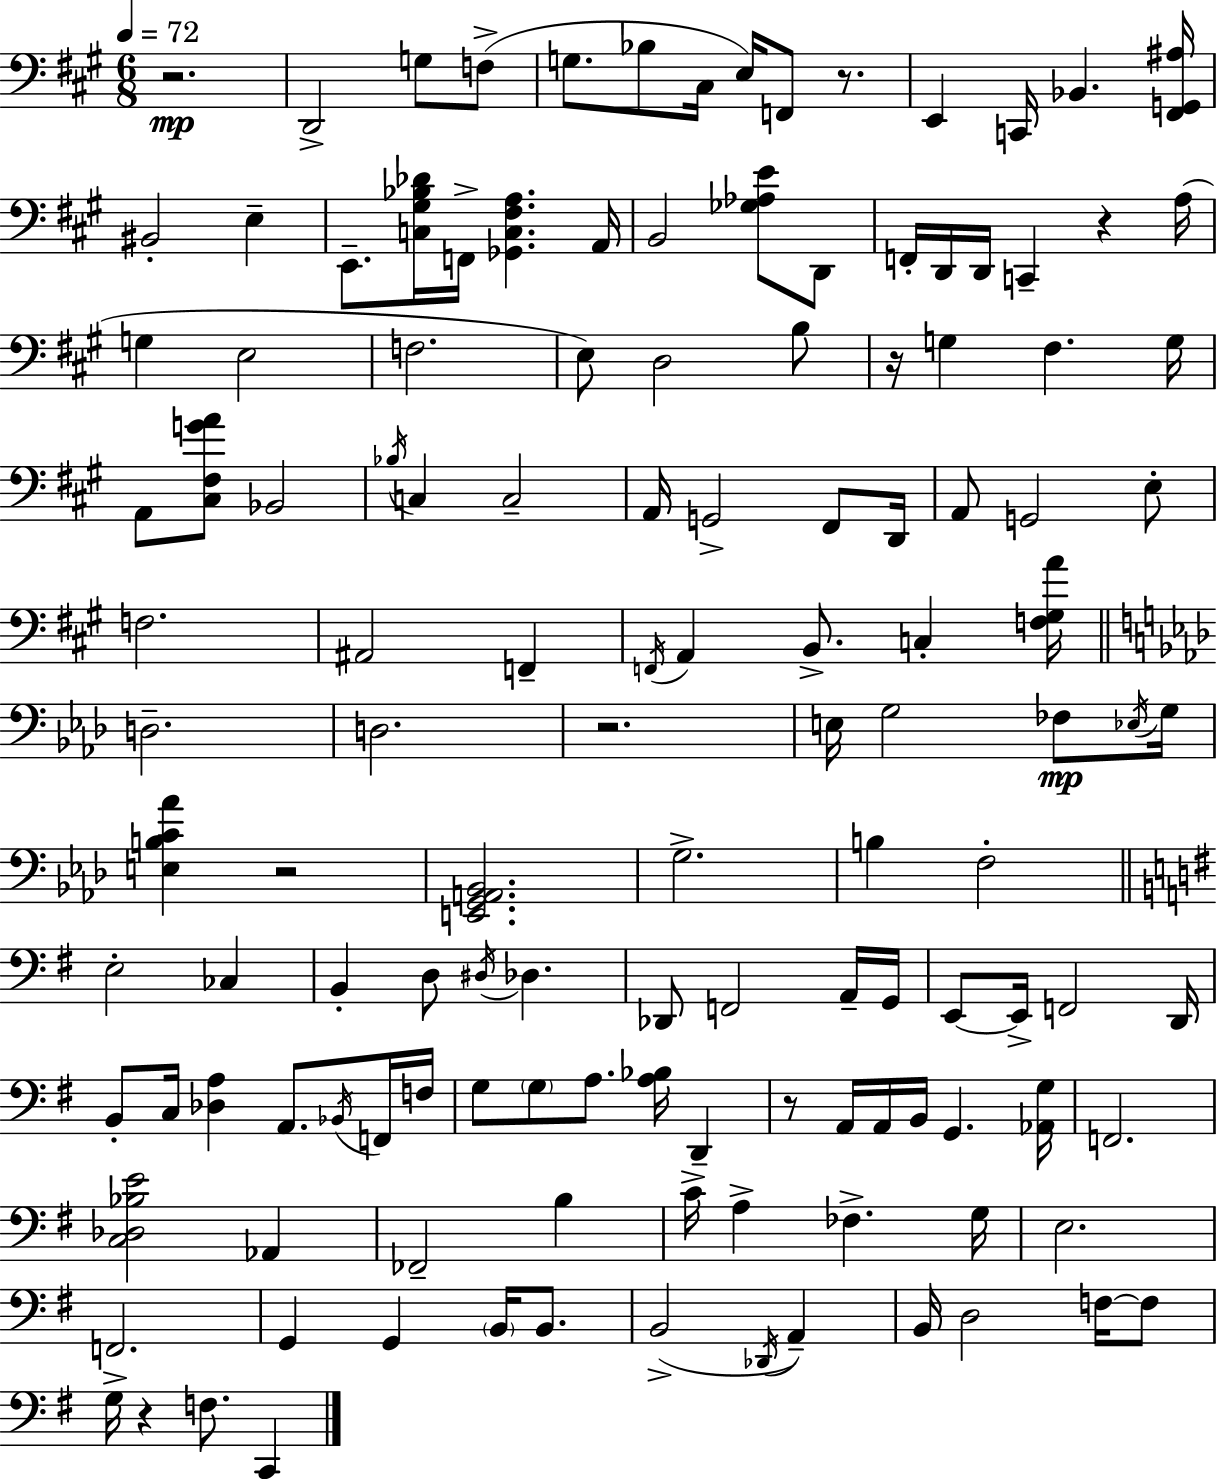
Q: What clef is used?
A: bass